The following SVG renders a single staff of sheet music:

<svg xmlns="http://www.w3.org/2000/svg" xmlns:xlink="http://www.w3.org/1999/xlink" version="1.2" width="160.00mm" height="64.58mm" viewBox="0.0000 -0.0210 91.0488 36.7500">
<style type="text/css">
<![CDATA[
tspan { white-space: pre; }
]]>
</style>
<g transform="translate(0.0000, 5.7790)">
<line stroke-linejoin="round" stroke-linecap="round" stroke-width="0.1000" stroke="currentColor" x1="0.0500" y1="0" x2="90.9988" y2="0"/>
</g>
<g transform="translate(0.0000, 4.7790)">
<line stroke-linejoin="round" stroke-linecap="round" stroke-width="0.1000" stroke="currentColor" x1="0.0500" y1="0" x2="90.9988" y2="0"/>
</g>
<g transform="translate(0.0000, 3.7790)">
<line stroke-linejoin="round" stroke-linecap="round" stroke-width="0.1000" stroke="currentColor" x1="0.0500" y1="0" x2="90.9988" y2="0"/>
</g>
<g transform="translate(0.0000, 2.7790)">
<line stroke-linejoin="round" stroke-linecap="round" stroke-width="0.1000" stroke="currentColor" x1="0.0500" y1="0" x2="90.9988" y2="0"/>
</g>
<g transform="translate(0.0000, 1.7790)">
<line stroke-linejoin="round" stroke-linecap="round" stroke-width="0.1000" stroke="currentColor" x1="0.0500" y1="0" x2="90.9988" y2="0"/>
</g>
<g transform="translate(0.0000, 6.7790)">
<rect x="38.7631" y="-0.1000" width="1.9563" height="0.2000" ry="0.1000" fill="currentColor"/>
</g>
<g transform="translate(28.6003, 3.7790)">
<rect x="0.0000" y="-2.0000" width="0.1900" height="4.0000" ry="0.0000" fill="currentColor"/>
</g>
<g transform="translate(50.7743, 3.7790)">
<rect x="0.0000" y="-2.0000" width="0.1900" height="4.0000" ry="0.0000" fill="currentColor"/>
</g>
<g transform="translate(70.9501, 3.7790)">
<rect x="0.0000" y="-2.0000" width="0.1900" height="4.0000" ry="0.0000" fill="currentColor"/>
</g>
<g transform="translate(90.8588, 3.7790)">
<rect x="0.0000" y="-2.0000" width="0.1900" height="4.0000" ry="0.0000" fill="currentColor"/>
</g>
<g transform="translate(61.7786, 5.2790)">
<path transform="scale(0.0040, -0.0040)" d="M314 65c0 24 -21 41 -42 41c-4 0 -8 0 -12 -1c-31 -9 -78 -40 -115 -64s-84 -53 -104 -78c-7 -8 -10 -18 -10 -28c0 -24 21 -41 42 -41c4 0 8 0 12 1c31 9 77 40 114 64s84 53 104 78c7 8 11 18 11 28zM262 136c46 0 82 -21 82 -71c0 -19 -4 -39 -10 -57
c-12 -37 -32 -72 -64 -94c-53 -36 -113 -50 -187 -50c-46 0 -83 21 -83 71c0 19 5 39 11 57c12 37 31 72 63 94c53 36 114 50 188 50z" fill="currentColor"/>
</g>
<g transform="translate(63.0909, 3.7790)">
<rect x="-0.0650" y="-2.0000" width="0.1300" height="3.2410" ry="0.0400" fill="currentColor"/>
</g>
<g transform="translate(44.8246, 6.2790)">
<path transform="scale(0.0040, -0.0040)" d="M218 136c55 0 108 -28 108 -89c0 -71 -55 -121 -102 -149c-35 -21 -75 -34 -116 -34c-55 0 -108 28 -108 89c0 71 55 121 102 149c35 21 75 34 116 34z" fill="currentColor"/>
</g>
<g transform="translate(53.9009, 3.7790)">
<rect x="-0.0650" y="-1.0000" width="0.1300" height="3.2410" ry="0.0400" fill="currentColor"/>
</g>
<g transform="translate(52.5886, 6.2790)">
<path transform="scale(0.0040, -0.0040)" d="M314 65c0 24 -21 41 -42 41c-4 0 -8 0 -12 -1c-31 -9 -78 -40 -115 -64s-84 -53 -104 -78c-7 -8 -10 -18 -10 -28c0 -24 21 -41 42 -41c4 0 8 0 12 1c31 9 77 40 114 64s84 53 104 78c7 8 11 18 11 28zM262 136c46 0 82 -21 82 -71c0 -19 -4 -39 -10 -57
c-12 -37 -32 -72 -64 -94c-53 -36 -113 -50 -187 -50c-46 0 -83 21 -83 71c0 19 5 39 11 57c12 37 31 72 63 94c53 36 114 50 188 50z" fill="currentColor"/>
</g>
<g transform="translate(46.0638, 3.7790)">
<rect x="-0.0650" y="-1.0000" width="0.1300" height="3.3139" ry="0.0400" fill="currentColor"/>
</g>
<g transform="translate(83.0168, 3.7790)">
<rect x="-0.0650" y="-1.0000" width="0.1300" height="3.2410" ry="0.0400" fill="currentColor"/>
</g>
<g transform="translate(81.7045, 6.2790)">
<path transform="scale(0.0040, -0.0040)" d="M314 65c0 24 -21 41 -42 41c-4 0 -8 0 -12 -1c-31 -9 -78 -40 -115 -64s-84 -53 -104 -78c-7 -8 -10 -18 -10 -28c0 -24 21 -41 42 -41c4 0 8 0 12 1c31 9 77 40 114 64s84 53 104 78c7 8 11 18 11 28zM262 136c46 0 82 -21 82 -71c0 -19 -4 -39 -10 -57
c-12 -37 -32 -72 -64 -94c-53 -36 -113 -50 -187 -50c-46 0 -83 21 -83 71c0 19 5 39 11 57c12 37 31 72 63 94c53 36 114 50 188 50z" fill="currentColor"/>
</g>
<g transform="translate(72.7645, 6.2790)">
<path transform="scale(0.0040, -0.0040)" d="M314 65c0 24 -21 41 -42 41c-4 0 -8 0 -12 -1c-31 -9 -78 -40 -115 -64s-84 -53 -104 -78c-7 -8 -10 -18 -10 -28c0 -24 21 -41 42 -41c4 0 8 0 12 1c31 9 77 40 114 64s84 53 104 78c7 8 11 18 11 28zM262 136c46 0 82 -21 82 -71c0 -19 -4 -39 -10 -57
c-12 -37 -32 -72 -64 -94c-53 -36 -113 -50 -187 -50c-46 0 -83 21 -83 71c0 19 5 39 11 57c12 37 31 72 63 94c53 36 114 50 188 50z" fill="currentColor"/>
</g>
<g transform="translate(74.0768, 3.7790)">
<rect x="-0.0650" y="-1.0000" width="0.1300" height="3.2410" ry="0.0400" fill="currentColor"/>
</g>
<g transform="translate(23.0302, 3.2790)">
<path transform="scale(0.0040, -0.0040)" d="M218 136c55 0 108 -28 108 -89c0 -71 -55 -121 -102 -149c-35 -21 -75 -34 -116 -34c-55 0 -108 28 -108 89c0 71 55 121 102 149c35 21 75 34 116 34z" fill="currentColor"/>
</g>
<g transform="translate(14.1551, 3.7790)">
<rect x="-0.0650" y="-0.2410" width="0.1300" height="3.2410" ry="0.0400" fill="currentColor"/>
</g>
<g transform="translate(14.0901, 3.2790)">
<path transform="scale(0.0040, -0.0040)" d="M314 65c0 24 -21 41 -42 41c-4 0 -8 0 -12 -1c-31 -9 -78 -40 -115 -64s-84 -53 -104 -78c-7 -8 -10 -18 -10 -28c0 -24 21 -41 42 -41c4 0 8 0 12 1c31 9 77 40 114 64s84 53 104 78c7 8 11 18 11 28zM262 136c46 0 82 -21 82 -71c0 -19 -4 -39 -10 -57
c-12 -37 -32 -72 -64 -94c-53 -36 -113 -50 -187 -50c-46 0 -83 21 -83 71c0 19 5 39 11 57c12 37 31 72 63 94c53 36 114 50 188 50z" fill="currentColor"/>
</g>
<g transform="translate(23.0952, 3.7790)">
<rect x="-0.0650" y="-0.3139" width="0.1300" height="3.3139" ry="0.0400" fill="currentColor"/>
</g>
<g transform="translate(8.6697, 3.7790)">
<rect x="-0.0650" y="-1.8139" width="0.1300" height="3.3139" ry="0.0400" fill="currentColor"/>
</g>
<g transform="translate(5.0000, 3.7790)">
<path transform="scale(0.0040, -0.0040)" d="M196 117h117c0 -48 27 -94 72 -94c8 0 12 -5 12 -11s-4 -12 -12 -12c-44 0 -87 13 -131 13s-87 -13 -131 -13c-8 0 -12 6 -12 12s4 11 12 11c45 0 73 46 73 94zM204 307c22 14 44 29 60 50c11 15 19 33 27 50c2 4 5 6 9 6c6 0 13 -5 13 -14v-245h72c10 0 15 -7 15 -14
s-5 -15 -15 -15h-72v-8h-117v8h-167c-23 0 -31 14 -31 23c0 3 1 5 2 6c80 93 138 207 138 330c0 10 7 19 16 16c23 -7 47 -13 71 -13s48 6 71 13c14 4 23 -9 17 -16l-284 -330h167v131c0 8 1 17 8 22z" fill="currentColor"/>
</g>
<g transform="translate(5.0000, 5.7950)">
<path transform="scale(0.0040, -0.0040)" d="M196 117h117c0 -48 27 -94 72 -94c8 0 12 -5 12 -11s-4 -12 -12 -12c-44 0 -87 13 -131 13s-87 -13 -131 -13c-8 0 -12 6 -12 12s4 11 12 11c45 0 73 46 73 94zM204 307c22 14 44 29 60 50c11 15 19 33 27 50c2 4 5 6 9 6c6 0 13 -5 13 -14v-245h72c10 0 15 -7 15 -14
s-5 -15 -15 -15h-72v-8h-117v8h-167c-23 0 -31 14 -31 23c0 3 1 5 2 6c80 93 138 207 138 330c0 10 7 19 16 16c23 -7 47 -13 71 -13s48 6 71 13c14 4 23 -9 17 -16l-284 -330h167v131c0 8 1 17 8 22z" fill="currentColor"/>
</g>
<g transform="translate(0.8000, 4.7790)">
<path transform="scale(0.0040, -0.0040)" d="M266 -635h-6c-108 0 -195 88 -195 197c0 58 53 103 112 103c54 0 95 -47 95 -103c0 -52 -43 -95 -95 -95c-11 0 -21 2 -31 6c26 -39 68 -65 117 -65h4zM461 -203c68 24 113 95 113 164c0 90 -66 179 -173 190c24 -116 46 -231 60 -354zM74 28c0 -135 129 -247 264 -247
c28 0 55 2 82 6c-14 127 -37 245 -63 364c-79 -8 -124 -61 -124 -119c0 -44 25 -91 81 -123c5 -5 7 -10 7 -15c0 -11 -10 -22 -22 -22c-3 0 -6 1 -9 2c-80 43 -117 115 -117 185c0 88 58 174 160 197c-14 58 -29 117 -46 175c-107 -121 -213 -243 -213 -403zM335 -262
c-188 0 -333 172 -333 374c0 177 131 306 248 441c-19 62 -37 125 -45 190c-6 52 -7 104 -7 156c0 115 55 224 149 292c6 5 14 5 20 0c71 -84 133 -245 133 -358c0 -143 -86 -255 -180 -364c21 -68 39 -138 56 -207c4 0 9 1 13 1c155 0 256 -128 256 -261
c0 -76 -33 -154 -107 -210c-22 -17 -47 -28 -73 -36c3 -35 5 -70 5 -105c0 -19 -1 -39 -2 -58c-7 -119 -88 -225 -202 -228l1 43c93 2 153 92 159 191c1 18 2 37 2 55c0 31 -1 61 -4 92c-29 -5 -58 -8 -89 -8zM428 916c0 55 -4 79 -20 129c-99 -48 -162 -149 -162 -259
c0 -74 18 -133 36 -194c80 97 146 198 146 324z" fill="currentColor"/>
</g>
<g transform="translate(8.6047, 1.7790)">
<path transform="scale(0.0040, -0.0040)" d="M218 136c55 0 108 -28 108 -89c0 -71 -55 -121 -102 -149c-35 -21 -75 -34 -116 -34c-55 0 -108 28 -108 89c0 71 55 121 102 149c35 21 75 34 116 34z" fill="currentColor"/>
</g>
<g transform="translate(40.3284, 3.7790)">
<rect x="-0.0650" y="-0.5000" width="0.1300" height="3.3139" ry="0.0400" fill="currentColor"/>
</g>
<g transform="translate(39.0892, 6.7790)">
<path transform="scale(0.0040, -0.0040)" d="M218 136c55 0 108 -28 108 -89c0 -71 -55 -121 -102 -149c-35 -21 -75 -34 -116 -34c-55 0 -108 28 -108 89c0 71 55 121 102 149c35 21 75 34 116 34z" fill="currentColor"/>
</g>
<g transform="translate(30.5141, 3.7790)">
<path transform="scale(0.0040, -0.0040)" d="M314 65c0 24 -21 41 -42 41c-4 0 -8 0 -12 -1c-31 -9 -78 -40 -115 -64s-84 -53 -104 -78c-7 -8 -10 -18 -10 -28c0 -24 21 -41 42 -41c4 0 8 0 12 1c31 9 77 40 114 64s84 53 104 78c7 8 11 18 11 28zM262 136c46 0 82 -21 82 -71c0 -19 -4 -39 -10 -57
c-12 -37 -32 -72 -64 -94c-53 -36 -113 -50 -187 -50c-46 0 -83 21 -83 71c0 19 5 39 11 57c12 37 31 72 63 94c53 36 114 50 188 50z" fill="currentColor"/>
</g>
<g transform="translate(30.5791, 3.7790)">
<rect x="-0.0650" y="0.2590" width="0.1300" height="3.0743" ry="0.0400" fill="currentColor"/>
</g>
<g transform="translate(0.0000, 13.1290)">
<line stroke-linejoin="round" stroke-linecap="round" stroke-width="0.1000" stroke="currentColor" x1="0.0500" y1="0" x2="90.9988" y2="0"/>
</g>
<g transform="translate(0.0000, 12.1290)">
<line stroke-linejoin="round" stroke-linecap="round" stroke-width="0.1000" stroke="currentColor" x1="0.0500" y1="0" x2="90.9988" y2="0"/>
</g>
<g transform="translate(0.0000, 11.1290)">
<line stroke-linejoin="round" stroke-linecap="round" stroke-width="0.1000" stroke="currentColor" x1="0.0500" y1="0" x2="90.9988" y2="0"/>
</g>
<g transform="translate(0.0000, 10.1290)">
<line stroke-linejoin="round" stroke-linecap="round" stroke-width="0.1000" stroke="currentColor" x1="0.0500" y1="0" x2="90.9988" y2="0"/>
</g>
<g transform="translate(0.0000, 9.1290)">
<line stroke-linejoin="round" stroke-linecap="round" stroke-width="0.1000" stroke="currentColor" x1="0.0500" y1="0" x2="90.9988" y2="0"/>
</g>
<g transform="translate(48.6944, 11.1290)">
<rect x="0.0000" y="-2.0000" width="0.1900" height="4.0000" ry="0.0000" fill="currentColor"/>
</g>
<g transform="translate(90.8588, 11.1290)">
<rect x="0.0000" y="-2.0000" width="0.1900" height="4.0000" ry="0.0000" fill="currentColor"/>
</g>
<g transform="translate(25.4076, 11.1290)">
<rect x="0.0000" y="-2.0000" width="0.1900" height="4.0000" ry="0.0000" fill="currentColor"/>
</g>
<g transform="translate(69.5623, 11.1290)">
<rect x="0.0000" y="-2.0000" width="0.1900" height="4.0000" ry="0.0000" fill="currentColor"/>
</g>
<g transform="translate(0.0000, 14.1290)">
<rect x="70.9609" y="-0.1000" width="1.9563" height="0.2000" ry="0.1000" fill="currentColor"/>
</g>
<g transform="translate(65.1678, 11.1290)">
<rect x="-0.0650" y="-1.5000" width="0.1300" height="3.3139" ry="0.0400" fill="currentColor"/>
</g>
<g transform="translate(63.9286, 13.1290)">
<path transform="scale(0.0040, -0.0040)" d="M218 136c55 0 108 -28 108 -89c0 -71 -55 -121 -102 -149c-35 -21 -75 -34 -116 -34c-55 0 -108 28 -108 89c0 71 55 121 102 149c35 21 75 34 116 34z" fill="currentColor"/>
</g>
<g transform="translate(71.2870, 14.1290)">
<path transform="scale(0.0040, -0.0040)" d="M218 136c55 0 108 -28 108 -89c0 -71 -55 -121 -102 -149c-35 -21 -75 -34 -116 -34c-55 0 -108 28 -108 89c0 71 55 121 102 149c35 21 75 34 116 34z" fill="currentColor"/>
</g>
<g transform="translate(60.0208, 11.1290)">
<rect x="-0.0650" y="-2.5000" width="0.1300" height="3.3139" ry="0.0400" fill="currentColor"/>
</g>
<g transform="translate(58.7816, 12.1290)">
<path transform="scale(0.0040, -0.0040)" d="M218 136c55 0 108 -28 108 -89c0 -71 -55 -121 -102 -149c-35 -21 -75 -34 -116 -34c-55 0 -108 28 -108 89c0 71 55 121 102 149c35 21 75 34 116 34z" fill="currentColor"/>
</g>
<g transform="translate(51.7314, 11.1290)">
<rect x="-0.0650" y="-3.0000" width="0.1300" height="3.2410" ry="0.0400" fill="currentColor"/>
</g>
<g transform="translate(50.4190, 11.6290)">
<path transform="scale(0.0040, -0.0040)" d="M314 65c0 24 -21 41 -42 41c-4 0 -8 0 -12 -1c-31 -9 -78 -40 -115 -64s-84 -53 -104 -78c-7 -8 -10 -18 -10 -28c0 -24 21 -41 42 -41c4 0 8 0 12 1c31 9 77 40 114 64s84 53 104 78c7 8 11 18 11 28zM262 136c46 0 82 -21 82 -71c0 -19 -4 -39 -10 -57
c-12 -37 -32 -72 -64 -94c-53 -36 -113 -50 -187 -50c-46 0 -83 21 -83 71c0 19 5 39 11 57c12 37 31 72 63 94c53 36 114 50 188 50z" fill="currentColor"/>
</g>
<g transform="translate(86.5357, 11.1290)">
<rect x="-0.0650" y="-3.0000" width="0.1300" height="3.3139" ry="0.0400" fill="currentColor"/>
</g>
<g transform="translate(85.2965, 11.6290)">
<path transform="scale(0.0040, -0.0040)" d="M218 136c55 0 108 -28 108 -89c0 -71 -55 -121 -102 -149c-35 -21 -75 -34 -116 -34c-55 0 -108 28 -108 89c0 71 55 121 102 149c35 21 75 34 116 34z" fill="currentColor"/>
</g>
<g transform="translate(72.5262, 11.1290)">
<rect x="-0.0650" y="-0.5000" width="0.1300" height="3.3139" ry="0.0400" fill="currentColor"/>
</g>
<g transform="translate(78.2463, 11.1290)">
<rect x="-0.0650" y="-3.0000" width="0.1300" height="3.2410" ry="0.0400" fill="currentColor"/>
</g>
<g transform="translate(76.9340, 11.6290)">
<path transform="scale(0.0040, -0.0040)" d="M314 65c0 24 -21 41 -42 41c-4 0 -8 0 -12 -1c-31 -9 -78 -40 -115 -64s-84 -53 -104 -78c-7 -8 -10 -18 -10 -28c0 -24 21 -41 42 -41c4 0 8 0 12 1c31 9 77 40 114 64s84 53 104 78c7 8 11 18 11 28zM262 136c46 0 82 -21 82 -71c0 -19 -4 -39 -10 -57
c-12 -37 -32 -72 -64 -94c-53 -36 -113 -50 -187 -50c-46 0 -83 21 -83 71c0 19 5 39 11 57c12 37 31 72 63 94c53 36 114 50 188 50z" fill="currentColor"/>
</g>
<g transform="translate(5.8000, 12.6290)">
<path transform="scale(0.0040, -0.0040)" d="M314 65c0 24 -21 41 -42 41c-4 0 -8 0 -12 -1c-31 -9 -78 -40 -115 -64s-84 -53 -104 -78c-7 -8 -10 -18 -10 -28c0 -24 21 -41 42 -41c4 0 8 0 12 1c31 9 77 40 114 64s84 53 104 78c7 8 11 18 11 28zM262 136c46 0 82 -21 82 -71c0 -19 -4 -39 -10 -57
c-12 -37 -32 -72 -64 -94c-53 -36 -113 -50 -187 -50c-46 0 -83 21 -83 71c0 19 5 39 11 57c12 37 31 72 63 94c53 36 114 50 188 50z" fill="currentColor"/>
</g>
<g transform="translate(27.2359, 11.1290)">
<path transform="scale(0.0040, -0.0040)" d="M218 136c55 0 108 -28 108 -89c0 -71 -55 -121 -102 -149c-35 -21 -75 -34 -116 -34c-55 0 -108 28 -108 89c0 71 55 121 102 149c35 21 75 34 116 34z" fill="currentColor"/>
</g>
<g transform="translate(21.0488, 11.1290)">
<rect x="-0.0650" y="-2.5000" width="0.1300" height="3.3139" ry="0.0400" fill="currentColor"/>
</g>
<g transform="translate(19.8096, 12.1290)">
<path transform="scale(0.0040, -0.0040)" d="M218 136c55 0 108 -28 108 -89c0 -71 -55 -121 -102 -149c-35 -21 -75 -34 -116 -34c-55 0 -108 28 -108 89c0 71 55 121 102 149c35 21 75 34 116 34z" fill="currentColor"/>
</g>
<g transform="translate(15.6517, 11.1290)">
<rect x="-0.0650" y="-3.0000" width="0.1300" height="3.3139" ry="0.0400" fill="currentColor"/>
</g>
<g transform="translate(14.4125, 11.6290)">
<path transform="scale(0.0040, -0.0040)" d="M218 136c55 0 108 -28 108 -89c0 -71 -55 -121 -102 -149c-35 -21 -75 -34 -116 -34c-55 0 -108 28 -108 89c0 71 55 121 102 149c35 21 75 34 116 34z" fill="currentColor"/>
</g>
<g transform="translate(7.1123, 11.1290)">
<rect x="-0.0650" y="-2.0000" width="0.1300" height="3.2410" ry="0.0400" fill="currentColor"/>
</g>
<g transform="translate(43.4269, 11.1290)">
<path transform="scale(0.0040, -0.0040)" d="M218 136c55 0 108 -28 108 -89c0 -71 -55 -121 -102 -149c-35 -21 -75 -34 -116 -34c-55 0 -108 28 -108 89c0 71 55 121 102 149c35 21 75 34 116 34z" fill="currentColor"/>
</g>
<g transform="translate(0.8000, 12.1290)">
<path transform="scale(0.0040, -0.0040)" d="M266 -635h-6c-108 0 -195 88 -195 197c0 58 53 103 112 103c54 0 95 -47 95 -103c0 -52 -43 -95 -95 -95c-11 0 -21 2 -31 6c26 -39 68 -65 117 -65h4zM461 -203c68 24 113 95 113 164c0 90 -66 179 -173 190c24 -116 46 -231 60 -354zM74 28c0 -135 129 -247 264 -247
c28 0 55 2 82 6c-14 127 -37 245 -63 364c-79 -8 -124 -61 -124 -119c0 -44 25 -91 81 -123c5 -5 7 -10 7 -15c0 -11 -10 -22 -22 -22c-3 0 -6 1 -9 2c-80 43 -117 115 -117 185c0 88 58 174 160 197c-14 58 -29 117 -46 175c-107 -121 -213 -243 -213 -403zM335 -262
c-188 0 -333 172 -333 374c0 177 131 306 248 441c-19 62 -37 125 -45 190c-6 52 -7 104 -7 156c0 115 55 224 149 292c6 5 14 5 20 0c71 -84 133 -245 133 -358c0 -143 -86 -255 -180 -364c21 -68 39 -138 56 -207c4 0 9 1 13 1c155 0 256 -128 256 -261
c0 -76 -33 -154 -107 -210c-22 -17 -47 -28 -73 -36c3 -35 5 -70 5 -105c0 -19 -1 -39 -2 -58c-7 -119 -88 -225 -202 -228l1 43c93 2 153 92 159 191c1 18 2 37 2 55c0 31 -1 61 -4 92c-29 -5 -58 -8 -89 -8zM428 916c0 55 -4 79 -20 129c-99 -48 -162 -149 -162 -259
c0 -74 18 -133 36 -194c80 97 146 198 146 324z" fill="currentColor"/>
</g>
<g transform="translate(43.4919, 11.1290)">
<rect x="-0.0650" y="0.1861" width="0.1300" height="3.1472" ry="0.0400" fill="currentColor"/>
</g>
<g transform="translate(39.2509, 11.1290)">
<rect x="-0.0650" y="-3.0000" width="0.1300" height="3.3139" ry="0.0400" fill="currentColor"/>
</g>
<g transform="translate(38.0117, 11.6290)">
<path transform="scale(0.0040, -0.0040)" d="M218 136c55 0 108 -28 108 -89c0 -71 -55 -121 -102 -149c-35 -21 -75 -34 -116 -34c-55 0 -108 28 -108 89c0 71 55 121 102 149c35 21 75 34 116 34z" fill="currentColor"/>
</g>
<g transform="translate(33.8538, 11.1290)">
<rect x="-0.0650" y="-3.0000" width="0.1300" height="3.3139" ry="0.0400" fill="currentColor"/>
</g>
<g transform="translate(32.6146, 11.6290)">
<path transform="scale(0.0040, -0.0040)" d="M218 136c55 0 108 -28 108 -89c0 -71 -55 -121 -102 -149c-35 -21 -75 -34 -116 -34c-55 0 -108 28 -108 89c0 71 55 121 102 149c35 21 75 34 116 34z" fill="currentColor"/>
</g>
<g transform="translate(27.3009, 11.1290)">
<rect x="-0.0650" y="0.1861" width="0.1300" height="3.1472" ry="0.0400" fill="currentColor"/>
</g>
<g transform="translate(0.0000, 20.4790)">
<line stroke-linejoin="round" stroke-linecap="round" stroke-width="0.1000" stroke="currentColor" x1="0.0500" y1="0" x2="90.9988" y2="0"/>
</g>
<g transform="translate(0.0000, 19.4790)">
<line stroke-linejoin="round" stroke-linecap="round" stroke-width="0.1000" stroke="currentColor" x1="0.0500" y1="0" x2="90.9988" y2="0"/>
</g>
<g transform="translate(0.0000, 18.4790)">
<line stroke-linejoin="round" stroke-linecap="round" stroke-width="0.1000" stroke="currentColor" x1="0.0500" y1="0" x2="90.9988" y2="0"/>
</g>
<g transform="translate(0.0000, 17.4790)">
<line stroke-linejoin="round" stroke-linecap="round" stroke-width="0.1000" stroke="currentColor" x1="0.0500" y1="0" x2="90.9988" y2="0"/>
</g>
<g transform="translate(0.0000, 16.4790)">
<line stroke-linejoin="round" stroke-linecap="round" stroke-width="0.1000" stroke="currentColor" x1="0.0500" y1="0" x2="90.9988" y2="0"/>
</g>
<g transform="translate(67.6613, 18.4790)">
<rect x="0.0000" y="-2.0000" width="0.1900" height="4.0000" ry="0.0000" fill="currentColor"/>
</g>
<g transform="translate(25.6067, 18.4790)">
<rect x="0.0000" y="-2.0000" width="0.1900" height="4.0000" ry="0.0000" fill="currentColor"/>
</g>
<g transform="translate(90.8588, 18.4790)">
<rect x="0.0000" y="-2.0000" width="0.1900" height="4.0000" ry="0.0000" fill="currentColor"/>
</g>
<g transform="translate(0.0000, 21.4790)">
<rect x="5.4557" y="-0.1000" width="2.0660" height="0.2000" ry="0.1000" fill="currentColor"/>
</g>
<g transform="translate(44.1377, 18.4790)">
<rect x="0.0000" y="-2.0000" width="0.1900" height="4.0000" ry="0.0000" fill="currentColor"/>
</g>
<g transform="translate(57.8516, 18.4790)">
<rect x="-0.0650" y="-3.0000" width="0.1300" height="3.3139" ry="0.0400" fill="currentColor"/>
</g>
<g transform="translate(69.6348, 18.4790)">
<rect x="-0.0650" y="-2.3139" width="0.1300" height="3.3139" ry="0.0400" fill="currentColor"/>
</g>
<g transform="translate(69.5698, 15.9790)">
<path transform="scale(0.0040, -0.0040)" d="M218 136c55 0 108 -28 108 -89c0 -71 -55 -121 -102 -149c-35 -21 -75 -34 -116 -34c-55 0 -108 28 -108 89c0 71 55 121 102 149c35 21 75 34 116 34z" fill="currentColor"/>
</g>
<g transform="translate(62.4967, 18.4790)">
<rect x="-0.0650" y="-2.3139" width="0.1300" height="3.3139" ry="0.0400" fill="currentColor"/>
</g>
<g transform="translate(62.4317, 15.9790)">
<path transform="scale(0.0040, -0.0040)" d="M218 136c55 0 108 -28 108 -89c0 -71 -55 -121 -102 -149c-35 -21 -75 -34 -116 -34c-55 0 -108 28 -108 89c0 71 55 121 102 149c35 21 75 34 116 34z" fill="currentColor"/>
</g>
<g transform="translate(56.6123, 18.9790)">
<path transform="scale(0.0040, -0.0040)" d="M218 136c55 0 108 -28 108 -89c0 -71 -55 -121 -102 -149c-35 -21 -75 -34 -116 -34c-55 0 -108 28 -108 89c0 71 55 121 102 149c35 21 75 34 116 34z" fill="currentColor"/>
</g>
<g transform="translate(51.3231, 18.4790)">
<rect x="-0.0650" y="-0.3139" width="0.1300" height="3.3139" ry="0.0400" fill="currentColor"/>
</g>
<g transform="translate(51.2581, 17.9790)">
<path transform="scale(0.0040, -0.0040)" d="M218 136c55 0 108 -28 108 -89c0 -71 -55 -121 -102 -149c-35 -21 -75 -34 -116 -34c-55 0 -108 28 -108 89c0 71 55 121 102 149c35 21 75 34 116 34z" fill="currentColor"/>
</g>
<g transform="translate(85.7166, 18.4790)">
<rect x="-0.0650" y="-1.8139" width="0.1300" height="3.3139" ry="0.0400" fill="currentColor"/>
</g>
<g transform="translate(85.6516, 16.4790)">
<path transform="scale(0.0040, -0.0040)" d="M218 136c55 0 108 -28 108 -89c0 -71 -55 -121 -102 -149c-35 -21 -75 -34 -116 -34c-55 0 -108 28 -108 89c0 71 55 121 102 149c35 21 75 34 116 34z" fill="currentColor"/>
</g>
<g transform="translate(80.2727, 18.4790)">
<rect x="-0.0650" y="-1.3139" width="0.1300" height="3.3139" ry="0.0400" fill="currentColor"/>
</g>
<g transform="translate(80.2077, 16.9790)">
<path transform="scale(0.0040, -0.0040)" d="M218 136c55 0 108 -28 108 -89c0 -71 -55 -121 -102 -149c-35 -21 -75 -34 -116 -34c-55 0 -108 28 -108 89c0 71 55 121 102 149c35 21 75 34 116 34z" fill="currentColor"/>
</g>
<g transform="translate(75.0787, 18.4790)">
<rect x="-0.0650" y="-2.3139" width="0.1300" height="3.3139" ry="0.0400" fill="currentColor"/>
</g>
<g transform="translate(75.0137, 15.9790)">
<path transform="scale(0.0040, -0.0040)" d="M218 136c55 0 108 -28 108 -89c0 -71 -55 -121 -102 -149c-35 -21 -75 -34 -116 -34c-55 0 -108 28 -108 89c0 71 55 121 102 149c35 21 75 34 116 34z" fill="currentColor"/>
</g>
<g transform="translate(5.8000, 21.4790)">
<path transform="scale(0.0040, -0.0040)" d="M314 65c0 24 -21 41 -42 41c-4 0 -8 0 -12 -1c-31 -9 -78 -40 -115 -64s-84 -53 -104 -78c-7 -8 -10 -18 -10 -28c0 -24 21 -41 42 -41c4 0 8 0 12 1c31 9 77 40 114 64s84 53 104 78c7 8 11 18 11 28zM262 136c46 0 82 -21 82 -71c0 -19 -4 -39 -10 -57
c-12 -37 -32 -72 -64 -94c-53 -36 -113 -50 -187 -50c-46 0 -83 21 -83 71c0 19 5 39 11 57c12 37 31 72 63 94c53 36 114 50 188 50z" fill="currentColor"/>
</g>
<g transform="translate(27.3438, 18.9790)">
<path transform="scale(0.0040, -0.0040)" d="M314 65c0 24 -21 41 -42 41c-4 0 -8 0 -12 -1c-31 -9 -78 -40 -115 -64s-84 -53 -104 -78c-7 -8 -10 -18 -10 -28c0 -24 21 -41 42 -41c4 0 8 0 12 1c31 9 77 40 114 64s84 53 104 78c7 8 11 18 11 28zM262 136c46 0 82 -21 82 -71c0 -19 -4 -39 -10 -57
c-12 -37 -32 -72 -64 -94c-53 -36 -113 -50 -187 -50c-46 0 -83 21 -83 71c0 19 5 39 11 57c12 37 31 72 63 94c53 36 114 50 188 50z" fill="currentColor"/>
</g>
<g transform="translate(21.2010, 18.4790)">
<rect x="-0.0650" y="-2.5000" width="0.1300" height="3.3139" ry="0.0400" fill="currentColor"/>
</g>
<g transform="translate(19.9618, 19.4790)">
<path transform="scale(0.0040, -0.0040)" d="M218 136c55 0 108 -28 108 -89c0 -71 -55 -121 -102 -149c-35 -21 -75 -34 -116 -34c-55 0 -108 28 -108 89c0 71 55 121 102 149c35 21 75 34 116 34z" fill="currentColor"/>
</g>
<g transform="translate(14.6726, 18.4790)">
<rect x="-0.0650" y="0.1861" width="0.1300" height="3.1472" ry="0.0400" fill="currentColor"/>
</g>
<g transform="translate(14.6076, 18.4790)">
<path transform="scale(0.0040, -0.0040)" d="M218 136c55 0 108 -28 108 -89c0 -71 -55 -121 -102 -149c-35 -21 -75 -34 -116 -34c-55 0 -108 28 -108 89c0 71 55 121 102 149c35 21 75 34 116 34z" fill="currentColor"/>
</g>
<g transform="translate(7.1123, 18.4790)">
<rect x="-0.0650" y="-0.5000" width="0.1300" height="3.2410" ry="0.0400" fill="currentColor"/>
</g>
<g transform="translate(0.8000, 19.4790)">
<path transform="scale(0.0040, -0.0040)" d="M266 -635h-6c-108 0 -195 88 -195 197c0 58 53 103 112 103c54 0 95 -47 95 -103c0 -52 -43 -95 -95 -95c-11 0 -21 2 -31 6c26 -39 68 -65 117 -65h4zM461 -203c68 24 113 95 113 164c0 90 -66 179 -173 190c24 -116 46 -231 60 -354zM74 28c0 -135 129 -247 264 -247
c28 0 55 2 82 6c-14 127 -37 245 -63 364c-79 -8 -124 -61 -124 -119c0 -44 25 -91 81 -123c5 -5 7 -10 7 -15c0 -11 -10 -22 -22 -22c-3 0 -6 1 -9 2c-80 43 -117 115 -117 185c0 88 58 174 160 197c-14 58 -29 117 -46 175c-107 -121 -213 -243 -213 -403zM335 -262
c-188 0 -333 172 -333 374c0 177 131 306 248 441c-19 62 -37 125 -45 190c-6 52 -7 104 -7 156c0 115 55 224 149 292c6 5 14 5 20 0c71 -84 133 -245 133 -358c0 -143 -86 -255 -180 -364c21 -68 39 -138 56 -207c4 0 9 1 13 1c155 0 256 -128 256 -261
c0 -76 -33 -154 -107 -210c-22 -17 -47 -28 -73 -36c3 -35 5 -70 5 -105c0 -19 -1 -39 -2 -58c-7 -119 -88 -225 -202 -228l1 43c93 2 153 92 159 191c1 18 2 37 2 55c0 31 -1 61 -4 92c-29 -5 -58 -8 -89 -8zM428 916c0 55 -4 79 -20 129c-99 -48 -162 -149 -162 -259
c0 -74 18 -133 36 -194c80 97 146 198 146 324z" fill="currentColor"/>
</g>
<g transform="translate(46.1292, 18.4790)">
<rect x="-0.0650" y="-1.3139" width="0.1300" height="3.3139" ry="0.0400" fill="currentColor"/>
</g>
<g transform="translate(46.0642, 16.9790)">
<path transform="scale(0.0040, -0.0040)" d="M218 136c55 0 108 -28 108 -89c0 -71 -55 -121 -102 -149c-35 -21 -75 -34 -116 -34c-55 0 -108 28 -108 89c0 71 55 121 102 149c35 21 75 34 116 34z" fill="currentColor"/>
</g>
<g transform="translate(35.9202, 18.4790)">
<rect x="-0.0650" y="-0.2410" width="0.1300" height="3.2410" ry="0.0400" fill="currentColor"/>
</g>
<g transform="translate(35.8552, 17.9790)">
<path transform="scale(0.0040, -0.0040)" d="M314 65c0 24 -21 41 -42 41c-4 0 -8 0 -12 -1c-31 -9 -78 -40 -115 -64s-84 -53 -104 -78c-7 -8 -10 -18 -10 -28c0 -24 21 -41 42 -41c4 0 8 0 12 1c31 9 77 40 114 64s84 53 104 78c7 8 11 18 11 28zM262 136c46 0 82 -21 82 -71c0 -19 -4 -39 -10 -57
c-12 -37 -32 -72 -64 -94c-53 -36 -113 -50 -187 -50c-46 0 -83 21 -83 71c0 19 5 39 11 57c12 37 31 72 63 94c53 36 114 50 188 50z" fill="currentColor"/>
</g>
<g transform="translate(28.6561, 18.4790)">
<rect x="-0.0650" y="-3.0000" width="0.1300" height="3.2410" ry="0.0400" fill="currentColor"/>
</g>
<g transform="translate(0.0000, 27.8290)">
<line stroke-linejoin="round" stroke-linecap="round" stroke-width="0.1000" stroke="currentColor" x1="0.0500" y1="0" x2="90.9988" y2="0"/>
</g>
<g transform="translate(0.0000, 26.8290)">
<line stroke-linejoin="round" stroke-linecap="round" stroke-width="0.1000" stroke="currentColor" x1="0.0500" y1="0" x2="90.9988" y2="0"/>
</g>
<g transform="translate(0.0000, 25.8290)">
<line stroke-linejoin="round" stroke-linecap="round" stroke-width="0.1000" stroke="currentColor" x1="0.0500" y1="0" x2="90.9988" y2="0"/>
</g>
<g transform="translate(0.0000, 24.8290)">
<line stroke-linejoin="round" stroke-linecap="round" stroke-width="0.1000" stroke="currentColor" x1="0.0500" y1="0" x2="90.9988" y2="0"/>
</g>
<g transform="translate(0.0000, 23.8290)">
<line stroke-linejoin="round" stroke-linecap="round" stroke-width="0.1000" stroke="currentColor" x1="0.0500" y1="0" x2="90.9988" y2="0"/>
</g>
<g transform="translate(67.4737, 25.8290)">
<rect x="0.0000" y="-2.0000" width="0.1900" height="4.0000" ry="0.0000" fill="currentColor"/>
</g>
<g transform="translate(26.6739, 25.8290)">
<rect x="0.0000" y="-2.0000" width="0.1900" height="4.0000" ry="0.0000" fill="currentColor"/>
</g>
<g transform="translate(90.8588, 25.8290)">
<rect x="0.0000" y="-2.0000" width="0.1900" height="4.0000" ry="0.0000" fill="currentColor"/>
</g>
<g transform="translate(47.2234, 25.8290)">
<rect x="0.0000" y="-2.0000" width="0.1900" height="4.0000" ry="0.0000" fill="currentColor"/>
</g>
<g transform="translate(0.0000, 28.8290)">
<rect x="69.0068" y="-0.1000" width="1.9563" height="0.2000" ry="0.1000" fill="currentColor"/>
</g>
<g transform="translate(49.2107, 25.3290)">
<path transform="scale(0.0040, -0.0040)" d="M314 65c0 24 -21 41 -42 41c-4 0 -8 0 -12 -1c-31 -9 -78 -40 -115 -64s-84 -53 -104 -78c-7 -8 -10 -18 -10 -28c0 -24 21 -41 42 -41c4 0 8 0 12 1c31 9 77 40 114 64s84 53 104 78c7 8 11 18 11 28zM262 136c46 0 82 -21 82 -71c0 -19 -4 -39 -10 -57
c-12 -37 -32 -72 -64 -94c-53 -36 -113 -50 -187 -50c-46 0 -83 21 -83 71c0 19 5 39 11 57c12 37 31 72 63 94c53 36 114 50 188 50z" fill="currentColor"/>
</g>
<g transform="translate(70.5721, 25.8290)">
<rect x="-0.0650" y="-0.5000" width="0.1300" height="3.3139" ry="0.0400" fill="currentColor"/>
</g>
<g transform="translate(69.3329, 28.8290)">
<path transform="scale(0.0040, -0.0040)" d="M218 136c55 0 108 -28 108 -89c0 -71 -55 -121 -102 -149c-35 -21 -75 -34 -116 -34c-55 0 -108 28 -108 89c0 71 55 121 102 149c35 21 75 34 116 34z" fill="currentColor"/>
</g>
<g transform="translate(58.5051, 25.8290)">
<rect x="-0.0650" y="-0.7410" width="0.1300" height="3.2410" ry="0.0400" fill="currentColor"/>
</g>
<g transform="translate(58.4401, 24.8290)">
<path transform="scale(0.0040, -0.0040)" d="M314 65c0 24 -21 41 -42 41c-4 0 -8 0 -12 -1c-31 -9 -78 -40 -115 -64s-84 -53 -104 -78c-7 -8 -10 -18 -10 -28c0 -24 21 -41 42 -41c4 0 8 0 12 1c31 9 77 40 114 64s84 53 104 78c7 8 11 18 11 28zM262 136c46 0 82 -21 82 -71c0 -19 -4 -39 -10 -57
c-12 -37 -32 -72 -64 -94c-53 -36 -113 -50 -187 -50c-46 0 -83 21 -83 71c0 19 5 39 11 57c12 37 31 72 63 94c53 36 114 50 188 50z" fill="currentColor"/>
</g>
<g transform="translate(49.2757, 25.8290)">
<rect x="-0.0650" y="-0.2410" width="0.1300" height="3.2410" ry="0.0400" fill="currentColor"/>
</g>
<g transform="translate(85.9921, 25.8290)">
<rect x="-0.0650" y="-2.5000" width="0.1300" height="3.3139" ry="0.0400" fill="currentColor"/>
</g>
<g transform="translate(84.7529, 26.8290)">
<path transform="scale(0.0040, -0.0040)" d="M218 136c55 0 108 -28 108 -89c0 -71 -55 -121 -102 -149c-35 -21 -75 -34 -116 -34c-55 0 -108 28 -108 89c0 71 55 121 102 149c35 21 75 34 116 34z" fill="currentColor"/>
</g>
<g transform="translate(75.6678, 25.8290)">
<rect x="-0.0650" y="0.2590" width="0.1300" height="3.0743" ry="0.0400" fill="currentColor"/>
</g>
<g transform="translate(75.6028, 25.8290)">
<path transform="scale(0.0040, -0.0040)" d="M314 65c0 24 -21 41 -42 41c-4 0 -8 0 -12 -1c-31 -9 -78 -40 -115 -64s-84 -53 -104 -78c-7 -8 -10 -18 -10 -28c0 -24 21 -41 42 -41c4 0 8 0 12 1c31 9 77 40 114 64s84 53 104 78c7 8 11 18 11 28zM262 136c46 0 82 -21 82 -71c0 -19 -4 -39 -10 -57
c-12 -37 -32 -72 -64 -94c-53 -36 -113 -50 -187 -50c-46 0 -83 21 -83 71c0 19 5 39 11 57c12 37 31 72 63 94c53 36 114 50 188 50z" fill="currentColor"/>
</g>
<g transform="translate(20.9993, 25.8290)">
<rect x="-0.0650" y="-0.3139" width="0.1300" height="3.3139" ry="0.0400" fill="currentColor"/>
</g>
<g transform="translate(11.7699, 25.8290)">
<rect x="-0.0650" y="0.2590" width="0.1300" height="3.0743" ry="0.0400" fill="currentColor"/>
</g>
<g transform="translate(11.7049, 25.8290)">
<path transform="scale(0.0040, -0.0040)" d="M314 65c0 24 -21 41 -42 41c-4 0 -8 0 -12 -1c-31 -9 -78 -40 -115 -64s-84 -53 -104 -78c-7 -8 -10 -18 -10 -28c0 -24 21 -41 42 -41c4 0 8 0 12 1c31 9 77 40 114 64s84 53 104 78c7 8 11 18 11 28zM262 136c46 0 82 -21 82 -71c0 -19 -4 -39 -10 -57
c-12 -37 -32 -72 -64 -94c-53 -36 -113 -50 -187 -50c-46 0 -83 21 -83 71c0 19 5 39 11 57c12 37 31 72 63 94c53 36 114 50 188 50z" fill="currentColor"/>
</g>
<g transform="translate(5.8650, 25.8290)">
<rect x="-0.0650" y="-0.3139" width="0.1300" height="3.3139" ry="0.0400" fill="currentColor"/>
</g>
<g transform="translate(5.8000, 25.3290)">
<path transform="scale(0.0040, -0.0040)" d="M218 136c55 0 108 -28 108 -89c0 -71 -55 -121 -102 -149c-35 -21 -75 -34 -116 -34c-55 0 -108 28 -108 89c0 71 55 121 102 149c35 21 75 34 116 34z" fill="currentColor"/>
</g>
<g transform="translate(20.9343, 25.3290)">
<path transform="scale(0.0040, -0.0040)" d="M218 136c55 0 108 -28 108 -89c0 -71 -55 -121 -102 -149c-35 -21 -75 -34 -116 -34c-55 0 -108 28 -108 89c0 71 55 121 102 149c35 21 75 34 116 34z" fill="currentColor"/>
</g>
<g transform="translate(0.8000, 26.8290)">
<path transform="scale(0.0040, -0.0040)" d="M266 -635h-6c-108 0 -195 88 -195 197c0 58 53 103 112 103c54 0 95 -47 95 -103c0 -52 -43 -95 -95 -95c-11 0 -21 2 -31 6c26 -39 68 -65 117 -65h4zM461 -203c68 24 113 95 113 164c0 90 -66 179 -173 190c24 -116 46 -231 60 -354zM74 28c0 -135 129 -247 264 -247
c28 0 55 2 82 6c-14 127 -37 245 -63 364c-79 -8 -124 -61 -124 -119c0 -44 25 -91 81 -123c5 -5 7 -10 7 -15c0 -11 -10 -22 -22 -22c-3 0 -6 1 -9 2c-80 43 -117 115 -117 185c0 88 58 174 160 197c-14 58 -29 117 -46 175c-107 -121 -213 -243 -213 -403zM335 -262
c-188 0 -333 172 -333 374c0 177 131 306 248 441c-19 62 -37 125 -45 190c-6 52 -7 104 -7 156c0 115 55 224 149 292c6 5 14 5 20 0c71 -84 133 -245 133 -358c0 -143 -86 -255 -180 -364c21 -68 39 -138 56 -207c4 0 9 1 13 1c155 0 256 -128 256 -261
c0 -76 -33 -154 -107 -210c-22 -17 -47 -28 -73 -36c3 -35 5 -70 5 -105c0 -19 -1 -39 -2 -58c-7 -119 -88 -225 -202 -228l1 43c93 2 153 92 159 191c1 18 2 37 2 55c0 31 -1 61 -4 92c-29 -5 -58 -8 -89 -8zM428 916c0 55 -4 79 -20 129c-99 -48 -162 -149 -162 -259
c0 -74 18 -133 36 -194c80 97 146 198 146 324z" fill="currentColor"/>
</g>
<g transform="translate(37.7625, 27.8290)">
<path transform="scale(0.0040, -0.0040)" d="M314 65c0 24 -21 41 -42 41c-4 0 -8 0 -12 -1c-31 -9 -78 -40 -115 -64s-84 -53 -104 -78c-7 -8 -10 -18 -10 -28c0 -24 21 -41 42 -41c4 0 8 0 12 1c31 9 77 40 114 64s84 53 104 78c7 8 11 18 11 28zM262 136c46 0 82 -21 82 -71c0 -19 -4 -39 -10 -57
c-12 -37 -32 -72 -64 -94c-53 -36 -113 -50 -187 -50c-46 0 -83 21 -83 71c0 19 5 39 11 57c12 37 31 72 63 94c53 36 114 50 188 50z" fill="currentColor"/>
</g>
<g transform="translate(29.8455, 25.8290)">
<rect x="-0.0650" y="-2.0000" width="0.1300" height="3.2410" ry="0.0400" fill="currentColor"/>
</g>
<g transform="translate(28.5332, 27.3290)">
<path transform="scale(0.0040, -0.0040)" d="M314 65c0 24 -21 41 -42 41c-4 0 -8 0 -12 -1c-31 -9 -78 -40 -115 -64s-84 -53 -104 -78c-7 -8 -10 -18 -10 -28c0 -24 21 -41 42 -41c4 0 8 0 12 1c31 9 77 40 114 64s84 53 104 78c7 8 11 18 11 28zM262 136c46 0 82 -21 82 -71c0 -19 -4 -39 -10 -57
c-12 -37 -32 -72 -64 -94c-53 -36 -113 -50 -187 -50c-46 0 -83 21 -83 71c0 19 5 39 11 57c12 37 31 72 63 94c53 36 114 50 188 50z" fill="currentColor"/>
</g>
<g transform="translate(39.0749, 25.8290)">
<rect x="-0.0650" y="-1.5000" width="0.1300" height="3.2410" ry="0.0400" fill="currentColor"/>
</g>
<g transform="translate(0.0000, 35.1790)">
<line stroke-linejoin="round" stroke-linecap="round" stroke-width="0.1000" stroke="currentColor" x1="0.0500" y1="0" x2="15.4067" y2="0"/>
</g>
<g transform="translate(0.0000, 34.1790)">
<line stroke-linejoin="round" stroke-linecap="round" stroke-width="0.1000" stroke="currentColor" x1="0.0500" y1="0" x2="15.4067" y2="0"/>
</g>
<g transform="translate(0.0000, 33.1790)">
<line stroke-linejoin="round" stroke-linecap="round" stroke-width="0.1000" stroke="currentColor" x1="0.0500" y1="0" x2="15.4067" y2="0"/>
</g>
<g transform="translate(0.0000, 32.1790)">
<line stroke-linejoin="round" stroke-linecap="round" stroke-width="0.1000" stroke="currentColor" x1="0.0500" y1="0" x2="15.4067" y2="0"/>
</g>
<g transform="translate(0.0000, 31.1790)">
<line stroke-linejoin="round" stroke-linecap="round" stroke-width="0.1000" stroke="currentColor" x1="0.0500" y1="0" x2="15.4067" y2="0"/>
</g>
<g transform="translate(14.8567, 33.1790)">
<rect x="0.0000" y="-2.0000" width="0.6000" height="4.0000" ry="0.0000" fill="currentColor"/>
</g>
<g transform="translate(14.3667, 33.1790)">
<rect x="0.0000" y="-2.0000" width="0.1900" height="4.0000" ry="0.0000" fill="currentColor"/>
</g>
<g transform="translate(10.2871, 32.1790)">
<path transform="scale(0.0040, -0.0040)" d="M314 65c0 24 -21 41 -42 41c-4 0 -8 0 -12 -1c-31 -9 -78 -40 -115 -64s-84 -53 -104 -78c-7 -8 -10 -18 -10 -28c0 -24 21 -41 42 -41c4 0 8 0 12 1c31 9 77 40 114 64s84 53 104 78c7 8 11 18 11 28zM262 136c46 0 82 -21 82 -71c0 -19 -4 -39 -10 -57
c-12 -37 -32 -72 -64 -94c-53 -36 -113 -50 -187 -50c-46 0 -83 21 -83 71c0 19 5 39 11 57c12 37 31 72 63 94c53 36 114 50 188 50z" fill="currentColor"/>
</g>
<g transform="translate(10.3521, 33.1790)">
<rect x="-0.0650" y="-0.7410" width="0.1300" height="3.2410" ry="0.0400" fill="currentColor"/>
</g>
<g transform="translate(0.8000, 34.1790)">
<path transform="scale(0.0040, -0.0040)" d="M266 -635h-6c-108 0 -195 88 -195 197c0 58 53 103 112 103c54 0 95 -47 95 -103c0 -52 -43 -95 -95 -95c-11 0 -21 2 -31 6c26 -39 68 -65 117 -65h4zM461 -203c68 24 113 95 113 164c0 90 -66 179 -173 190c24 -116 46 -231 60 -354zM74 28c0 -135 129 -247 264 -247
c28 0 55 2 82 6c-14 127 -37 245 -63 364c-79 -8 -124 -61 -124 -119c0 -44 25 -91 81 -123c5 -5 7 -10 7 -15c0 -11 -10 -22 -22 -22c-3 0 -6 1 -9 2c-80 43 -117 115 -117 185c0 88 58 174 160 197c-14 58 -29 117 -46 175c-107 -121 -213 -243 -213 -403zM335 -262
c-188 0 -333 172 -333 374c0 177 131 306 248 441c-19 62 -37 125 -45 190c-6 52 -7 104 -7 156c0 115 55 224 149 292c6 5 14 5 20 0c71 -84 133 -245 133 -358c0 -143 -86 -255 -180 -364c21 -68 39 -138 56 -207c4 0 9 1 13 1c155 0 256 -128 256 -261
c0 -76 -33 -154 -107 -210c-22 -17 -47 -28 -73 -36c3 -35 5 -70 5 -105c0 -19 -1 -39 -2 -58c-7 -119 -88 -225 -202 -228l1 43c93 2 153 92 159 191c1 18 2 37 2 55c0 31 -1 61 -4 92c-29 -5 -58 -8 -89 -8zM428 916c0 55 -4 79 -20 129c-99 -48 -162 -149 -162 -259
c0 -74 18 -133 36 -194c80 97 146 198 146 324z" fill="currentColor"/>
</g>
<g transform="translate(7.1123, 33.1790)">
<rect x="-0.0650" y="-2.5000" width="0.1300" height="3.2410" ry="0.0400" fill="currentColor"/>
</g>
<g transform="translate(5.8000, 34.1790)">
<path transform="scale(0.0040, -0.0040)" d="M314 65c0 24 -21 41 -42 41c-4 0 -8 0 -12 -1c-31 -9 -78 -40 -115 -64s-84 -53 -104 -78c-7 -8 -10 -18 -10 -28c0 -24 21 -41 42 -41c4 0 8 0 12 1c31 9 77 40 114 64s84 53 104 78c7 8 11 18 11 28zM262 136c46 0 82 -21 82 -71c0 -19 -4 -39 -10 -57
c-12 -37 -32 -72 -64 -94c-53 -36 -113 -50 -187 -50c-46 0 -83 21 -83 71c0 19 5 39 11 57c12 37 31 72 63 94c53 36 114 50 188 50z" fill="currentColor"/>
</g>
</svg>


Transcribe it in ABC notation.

X:1
T:
M:4/4
L:1/8
K:C
f2 c4 c2 | B4 C2 D2 | D4 F4 | D4 D4 |
F4 A2 G2 | B2 A2 A2 B2 | A4 G2 E2 | C2 A4 A2 |
C4 B2 G2 | A4 c4 | e2 c2 A2 g2 | g2 g2 e2 f2 |
c2 B4 c2 | F4 E4 | c4 d4 | C2 B4 G2 |
G4 d4 |]